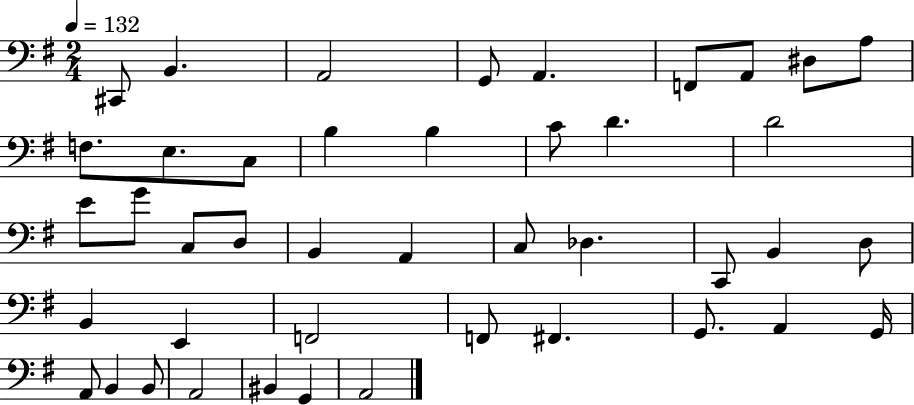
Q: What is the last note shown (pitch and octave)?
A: A2